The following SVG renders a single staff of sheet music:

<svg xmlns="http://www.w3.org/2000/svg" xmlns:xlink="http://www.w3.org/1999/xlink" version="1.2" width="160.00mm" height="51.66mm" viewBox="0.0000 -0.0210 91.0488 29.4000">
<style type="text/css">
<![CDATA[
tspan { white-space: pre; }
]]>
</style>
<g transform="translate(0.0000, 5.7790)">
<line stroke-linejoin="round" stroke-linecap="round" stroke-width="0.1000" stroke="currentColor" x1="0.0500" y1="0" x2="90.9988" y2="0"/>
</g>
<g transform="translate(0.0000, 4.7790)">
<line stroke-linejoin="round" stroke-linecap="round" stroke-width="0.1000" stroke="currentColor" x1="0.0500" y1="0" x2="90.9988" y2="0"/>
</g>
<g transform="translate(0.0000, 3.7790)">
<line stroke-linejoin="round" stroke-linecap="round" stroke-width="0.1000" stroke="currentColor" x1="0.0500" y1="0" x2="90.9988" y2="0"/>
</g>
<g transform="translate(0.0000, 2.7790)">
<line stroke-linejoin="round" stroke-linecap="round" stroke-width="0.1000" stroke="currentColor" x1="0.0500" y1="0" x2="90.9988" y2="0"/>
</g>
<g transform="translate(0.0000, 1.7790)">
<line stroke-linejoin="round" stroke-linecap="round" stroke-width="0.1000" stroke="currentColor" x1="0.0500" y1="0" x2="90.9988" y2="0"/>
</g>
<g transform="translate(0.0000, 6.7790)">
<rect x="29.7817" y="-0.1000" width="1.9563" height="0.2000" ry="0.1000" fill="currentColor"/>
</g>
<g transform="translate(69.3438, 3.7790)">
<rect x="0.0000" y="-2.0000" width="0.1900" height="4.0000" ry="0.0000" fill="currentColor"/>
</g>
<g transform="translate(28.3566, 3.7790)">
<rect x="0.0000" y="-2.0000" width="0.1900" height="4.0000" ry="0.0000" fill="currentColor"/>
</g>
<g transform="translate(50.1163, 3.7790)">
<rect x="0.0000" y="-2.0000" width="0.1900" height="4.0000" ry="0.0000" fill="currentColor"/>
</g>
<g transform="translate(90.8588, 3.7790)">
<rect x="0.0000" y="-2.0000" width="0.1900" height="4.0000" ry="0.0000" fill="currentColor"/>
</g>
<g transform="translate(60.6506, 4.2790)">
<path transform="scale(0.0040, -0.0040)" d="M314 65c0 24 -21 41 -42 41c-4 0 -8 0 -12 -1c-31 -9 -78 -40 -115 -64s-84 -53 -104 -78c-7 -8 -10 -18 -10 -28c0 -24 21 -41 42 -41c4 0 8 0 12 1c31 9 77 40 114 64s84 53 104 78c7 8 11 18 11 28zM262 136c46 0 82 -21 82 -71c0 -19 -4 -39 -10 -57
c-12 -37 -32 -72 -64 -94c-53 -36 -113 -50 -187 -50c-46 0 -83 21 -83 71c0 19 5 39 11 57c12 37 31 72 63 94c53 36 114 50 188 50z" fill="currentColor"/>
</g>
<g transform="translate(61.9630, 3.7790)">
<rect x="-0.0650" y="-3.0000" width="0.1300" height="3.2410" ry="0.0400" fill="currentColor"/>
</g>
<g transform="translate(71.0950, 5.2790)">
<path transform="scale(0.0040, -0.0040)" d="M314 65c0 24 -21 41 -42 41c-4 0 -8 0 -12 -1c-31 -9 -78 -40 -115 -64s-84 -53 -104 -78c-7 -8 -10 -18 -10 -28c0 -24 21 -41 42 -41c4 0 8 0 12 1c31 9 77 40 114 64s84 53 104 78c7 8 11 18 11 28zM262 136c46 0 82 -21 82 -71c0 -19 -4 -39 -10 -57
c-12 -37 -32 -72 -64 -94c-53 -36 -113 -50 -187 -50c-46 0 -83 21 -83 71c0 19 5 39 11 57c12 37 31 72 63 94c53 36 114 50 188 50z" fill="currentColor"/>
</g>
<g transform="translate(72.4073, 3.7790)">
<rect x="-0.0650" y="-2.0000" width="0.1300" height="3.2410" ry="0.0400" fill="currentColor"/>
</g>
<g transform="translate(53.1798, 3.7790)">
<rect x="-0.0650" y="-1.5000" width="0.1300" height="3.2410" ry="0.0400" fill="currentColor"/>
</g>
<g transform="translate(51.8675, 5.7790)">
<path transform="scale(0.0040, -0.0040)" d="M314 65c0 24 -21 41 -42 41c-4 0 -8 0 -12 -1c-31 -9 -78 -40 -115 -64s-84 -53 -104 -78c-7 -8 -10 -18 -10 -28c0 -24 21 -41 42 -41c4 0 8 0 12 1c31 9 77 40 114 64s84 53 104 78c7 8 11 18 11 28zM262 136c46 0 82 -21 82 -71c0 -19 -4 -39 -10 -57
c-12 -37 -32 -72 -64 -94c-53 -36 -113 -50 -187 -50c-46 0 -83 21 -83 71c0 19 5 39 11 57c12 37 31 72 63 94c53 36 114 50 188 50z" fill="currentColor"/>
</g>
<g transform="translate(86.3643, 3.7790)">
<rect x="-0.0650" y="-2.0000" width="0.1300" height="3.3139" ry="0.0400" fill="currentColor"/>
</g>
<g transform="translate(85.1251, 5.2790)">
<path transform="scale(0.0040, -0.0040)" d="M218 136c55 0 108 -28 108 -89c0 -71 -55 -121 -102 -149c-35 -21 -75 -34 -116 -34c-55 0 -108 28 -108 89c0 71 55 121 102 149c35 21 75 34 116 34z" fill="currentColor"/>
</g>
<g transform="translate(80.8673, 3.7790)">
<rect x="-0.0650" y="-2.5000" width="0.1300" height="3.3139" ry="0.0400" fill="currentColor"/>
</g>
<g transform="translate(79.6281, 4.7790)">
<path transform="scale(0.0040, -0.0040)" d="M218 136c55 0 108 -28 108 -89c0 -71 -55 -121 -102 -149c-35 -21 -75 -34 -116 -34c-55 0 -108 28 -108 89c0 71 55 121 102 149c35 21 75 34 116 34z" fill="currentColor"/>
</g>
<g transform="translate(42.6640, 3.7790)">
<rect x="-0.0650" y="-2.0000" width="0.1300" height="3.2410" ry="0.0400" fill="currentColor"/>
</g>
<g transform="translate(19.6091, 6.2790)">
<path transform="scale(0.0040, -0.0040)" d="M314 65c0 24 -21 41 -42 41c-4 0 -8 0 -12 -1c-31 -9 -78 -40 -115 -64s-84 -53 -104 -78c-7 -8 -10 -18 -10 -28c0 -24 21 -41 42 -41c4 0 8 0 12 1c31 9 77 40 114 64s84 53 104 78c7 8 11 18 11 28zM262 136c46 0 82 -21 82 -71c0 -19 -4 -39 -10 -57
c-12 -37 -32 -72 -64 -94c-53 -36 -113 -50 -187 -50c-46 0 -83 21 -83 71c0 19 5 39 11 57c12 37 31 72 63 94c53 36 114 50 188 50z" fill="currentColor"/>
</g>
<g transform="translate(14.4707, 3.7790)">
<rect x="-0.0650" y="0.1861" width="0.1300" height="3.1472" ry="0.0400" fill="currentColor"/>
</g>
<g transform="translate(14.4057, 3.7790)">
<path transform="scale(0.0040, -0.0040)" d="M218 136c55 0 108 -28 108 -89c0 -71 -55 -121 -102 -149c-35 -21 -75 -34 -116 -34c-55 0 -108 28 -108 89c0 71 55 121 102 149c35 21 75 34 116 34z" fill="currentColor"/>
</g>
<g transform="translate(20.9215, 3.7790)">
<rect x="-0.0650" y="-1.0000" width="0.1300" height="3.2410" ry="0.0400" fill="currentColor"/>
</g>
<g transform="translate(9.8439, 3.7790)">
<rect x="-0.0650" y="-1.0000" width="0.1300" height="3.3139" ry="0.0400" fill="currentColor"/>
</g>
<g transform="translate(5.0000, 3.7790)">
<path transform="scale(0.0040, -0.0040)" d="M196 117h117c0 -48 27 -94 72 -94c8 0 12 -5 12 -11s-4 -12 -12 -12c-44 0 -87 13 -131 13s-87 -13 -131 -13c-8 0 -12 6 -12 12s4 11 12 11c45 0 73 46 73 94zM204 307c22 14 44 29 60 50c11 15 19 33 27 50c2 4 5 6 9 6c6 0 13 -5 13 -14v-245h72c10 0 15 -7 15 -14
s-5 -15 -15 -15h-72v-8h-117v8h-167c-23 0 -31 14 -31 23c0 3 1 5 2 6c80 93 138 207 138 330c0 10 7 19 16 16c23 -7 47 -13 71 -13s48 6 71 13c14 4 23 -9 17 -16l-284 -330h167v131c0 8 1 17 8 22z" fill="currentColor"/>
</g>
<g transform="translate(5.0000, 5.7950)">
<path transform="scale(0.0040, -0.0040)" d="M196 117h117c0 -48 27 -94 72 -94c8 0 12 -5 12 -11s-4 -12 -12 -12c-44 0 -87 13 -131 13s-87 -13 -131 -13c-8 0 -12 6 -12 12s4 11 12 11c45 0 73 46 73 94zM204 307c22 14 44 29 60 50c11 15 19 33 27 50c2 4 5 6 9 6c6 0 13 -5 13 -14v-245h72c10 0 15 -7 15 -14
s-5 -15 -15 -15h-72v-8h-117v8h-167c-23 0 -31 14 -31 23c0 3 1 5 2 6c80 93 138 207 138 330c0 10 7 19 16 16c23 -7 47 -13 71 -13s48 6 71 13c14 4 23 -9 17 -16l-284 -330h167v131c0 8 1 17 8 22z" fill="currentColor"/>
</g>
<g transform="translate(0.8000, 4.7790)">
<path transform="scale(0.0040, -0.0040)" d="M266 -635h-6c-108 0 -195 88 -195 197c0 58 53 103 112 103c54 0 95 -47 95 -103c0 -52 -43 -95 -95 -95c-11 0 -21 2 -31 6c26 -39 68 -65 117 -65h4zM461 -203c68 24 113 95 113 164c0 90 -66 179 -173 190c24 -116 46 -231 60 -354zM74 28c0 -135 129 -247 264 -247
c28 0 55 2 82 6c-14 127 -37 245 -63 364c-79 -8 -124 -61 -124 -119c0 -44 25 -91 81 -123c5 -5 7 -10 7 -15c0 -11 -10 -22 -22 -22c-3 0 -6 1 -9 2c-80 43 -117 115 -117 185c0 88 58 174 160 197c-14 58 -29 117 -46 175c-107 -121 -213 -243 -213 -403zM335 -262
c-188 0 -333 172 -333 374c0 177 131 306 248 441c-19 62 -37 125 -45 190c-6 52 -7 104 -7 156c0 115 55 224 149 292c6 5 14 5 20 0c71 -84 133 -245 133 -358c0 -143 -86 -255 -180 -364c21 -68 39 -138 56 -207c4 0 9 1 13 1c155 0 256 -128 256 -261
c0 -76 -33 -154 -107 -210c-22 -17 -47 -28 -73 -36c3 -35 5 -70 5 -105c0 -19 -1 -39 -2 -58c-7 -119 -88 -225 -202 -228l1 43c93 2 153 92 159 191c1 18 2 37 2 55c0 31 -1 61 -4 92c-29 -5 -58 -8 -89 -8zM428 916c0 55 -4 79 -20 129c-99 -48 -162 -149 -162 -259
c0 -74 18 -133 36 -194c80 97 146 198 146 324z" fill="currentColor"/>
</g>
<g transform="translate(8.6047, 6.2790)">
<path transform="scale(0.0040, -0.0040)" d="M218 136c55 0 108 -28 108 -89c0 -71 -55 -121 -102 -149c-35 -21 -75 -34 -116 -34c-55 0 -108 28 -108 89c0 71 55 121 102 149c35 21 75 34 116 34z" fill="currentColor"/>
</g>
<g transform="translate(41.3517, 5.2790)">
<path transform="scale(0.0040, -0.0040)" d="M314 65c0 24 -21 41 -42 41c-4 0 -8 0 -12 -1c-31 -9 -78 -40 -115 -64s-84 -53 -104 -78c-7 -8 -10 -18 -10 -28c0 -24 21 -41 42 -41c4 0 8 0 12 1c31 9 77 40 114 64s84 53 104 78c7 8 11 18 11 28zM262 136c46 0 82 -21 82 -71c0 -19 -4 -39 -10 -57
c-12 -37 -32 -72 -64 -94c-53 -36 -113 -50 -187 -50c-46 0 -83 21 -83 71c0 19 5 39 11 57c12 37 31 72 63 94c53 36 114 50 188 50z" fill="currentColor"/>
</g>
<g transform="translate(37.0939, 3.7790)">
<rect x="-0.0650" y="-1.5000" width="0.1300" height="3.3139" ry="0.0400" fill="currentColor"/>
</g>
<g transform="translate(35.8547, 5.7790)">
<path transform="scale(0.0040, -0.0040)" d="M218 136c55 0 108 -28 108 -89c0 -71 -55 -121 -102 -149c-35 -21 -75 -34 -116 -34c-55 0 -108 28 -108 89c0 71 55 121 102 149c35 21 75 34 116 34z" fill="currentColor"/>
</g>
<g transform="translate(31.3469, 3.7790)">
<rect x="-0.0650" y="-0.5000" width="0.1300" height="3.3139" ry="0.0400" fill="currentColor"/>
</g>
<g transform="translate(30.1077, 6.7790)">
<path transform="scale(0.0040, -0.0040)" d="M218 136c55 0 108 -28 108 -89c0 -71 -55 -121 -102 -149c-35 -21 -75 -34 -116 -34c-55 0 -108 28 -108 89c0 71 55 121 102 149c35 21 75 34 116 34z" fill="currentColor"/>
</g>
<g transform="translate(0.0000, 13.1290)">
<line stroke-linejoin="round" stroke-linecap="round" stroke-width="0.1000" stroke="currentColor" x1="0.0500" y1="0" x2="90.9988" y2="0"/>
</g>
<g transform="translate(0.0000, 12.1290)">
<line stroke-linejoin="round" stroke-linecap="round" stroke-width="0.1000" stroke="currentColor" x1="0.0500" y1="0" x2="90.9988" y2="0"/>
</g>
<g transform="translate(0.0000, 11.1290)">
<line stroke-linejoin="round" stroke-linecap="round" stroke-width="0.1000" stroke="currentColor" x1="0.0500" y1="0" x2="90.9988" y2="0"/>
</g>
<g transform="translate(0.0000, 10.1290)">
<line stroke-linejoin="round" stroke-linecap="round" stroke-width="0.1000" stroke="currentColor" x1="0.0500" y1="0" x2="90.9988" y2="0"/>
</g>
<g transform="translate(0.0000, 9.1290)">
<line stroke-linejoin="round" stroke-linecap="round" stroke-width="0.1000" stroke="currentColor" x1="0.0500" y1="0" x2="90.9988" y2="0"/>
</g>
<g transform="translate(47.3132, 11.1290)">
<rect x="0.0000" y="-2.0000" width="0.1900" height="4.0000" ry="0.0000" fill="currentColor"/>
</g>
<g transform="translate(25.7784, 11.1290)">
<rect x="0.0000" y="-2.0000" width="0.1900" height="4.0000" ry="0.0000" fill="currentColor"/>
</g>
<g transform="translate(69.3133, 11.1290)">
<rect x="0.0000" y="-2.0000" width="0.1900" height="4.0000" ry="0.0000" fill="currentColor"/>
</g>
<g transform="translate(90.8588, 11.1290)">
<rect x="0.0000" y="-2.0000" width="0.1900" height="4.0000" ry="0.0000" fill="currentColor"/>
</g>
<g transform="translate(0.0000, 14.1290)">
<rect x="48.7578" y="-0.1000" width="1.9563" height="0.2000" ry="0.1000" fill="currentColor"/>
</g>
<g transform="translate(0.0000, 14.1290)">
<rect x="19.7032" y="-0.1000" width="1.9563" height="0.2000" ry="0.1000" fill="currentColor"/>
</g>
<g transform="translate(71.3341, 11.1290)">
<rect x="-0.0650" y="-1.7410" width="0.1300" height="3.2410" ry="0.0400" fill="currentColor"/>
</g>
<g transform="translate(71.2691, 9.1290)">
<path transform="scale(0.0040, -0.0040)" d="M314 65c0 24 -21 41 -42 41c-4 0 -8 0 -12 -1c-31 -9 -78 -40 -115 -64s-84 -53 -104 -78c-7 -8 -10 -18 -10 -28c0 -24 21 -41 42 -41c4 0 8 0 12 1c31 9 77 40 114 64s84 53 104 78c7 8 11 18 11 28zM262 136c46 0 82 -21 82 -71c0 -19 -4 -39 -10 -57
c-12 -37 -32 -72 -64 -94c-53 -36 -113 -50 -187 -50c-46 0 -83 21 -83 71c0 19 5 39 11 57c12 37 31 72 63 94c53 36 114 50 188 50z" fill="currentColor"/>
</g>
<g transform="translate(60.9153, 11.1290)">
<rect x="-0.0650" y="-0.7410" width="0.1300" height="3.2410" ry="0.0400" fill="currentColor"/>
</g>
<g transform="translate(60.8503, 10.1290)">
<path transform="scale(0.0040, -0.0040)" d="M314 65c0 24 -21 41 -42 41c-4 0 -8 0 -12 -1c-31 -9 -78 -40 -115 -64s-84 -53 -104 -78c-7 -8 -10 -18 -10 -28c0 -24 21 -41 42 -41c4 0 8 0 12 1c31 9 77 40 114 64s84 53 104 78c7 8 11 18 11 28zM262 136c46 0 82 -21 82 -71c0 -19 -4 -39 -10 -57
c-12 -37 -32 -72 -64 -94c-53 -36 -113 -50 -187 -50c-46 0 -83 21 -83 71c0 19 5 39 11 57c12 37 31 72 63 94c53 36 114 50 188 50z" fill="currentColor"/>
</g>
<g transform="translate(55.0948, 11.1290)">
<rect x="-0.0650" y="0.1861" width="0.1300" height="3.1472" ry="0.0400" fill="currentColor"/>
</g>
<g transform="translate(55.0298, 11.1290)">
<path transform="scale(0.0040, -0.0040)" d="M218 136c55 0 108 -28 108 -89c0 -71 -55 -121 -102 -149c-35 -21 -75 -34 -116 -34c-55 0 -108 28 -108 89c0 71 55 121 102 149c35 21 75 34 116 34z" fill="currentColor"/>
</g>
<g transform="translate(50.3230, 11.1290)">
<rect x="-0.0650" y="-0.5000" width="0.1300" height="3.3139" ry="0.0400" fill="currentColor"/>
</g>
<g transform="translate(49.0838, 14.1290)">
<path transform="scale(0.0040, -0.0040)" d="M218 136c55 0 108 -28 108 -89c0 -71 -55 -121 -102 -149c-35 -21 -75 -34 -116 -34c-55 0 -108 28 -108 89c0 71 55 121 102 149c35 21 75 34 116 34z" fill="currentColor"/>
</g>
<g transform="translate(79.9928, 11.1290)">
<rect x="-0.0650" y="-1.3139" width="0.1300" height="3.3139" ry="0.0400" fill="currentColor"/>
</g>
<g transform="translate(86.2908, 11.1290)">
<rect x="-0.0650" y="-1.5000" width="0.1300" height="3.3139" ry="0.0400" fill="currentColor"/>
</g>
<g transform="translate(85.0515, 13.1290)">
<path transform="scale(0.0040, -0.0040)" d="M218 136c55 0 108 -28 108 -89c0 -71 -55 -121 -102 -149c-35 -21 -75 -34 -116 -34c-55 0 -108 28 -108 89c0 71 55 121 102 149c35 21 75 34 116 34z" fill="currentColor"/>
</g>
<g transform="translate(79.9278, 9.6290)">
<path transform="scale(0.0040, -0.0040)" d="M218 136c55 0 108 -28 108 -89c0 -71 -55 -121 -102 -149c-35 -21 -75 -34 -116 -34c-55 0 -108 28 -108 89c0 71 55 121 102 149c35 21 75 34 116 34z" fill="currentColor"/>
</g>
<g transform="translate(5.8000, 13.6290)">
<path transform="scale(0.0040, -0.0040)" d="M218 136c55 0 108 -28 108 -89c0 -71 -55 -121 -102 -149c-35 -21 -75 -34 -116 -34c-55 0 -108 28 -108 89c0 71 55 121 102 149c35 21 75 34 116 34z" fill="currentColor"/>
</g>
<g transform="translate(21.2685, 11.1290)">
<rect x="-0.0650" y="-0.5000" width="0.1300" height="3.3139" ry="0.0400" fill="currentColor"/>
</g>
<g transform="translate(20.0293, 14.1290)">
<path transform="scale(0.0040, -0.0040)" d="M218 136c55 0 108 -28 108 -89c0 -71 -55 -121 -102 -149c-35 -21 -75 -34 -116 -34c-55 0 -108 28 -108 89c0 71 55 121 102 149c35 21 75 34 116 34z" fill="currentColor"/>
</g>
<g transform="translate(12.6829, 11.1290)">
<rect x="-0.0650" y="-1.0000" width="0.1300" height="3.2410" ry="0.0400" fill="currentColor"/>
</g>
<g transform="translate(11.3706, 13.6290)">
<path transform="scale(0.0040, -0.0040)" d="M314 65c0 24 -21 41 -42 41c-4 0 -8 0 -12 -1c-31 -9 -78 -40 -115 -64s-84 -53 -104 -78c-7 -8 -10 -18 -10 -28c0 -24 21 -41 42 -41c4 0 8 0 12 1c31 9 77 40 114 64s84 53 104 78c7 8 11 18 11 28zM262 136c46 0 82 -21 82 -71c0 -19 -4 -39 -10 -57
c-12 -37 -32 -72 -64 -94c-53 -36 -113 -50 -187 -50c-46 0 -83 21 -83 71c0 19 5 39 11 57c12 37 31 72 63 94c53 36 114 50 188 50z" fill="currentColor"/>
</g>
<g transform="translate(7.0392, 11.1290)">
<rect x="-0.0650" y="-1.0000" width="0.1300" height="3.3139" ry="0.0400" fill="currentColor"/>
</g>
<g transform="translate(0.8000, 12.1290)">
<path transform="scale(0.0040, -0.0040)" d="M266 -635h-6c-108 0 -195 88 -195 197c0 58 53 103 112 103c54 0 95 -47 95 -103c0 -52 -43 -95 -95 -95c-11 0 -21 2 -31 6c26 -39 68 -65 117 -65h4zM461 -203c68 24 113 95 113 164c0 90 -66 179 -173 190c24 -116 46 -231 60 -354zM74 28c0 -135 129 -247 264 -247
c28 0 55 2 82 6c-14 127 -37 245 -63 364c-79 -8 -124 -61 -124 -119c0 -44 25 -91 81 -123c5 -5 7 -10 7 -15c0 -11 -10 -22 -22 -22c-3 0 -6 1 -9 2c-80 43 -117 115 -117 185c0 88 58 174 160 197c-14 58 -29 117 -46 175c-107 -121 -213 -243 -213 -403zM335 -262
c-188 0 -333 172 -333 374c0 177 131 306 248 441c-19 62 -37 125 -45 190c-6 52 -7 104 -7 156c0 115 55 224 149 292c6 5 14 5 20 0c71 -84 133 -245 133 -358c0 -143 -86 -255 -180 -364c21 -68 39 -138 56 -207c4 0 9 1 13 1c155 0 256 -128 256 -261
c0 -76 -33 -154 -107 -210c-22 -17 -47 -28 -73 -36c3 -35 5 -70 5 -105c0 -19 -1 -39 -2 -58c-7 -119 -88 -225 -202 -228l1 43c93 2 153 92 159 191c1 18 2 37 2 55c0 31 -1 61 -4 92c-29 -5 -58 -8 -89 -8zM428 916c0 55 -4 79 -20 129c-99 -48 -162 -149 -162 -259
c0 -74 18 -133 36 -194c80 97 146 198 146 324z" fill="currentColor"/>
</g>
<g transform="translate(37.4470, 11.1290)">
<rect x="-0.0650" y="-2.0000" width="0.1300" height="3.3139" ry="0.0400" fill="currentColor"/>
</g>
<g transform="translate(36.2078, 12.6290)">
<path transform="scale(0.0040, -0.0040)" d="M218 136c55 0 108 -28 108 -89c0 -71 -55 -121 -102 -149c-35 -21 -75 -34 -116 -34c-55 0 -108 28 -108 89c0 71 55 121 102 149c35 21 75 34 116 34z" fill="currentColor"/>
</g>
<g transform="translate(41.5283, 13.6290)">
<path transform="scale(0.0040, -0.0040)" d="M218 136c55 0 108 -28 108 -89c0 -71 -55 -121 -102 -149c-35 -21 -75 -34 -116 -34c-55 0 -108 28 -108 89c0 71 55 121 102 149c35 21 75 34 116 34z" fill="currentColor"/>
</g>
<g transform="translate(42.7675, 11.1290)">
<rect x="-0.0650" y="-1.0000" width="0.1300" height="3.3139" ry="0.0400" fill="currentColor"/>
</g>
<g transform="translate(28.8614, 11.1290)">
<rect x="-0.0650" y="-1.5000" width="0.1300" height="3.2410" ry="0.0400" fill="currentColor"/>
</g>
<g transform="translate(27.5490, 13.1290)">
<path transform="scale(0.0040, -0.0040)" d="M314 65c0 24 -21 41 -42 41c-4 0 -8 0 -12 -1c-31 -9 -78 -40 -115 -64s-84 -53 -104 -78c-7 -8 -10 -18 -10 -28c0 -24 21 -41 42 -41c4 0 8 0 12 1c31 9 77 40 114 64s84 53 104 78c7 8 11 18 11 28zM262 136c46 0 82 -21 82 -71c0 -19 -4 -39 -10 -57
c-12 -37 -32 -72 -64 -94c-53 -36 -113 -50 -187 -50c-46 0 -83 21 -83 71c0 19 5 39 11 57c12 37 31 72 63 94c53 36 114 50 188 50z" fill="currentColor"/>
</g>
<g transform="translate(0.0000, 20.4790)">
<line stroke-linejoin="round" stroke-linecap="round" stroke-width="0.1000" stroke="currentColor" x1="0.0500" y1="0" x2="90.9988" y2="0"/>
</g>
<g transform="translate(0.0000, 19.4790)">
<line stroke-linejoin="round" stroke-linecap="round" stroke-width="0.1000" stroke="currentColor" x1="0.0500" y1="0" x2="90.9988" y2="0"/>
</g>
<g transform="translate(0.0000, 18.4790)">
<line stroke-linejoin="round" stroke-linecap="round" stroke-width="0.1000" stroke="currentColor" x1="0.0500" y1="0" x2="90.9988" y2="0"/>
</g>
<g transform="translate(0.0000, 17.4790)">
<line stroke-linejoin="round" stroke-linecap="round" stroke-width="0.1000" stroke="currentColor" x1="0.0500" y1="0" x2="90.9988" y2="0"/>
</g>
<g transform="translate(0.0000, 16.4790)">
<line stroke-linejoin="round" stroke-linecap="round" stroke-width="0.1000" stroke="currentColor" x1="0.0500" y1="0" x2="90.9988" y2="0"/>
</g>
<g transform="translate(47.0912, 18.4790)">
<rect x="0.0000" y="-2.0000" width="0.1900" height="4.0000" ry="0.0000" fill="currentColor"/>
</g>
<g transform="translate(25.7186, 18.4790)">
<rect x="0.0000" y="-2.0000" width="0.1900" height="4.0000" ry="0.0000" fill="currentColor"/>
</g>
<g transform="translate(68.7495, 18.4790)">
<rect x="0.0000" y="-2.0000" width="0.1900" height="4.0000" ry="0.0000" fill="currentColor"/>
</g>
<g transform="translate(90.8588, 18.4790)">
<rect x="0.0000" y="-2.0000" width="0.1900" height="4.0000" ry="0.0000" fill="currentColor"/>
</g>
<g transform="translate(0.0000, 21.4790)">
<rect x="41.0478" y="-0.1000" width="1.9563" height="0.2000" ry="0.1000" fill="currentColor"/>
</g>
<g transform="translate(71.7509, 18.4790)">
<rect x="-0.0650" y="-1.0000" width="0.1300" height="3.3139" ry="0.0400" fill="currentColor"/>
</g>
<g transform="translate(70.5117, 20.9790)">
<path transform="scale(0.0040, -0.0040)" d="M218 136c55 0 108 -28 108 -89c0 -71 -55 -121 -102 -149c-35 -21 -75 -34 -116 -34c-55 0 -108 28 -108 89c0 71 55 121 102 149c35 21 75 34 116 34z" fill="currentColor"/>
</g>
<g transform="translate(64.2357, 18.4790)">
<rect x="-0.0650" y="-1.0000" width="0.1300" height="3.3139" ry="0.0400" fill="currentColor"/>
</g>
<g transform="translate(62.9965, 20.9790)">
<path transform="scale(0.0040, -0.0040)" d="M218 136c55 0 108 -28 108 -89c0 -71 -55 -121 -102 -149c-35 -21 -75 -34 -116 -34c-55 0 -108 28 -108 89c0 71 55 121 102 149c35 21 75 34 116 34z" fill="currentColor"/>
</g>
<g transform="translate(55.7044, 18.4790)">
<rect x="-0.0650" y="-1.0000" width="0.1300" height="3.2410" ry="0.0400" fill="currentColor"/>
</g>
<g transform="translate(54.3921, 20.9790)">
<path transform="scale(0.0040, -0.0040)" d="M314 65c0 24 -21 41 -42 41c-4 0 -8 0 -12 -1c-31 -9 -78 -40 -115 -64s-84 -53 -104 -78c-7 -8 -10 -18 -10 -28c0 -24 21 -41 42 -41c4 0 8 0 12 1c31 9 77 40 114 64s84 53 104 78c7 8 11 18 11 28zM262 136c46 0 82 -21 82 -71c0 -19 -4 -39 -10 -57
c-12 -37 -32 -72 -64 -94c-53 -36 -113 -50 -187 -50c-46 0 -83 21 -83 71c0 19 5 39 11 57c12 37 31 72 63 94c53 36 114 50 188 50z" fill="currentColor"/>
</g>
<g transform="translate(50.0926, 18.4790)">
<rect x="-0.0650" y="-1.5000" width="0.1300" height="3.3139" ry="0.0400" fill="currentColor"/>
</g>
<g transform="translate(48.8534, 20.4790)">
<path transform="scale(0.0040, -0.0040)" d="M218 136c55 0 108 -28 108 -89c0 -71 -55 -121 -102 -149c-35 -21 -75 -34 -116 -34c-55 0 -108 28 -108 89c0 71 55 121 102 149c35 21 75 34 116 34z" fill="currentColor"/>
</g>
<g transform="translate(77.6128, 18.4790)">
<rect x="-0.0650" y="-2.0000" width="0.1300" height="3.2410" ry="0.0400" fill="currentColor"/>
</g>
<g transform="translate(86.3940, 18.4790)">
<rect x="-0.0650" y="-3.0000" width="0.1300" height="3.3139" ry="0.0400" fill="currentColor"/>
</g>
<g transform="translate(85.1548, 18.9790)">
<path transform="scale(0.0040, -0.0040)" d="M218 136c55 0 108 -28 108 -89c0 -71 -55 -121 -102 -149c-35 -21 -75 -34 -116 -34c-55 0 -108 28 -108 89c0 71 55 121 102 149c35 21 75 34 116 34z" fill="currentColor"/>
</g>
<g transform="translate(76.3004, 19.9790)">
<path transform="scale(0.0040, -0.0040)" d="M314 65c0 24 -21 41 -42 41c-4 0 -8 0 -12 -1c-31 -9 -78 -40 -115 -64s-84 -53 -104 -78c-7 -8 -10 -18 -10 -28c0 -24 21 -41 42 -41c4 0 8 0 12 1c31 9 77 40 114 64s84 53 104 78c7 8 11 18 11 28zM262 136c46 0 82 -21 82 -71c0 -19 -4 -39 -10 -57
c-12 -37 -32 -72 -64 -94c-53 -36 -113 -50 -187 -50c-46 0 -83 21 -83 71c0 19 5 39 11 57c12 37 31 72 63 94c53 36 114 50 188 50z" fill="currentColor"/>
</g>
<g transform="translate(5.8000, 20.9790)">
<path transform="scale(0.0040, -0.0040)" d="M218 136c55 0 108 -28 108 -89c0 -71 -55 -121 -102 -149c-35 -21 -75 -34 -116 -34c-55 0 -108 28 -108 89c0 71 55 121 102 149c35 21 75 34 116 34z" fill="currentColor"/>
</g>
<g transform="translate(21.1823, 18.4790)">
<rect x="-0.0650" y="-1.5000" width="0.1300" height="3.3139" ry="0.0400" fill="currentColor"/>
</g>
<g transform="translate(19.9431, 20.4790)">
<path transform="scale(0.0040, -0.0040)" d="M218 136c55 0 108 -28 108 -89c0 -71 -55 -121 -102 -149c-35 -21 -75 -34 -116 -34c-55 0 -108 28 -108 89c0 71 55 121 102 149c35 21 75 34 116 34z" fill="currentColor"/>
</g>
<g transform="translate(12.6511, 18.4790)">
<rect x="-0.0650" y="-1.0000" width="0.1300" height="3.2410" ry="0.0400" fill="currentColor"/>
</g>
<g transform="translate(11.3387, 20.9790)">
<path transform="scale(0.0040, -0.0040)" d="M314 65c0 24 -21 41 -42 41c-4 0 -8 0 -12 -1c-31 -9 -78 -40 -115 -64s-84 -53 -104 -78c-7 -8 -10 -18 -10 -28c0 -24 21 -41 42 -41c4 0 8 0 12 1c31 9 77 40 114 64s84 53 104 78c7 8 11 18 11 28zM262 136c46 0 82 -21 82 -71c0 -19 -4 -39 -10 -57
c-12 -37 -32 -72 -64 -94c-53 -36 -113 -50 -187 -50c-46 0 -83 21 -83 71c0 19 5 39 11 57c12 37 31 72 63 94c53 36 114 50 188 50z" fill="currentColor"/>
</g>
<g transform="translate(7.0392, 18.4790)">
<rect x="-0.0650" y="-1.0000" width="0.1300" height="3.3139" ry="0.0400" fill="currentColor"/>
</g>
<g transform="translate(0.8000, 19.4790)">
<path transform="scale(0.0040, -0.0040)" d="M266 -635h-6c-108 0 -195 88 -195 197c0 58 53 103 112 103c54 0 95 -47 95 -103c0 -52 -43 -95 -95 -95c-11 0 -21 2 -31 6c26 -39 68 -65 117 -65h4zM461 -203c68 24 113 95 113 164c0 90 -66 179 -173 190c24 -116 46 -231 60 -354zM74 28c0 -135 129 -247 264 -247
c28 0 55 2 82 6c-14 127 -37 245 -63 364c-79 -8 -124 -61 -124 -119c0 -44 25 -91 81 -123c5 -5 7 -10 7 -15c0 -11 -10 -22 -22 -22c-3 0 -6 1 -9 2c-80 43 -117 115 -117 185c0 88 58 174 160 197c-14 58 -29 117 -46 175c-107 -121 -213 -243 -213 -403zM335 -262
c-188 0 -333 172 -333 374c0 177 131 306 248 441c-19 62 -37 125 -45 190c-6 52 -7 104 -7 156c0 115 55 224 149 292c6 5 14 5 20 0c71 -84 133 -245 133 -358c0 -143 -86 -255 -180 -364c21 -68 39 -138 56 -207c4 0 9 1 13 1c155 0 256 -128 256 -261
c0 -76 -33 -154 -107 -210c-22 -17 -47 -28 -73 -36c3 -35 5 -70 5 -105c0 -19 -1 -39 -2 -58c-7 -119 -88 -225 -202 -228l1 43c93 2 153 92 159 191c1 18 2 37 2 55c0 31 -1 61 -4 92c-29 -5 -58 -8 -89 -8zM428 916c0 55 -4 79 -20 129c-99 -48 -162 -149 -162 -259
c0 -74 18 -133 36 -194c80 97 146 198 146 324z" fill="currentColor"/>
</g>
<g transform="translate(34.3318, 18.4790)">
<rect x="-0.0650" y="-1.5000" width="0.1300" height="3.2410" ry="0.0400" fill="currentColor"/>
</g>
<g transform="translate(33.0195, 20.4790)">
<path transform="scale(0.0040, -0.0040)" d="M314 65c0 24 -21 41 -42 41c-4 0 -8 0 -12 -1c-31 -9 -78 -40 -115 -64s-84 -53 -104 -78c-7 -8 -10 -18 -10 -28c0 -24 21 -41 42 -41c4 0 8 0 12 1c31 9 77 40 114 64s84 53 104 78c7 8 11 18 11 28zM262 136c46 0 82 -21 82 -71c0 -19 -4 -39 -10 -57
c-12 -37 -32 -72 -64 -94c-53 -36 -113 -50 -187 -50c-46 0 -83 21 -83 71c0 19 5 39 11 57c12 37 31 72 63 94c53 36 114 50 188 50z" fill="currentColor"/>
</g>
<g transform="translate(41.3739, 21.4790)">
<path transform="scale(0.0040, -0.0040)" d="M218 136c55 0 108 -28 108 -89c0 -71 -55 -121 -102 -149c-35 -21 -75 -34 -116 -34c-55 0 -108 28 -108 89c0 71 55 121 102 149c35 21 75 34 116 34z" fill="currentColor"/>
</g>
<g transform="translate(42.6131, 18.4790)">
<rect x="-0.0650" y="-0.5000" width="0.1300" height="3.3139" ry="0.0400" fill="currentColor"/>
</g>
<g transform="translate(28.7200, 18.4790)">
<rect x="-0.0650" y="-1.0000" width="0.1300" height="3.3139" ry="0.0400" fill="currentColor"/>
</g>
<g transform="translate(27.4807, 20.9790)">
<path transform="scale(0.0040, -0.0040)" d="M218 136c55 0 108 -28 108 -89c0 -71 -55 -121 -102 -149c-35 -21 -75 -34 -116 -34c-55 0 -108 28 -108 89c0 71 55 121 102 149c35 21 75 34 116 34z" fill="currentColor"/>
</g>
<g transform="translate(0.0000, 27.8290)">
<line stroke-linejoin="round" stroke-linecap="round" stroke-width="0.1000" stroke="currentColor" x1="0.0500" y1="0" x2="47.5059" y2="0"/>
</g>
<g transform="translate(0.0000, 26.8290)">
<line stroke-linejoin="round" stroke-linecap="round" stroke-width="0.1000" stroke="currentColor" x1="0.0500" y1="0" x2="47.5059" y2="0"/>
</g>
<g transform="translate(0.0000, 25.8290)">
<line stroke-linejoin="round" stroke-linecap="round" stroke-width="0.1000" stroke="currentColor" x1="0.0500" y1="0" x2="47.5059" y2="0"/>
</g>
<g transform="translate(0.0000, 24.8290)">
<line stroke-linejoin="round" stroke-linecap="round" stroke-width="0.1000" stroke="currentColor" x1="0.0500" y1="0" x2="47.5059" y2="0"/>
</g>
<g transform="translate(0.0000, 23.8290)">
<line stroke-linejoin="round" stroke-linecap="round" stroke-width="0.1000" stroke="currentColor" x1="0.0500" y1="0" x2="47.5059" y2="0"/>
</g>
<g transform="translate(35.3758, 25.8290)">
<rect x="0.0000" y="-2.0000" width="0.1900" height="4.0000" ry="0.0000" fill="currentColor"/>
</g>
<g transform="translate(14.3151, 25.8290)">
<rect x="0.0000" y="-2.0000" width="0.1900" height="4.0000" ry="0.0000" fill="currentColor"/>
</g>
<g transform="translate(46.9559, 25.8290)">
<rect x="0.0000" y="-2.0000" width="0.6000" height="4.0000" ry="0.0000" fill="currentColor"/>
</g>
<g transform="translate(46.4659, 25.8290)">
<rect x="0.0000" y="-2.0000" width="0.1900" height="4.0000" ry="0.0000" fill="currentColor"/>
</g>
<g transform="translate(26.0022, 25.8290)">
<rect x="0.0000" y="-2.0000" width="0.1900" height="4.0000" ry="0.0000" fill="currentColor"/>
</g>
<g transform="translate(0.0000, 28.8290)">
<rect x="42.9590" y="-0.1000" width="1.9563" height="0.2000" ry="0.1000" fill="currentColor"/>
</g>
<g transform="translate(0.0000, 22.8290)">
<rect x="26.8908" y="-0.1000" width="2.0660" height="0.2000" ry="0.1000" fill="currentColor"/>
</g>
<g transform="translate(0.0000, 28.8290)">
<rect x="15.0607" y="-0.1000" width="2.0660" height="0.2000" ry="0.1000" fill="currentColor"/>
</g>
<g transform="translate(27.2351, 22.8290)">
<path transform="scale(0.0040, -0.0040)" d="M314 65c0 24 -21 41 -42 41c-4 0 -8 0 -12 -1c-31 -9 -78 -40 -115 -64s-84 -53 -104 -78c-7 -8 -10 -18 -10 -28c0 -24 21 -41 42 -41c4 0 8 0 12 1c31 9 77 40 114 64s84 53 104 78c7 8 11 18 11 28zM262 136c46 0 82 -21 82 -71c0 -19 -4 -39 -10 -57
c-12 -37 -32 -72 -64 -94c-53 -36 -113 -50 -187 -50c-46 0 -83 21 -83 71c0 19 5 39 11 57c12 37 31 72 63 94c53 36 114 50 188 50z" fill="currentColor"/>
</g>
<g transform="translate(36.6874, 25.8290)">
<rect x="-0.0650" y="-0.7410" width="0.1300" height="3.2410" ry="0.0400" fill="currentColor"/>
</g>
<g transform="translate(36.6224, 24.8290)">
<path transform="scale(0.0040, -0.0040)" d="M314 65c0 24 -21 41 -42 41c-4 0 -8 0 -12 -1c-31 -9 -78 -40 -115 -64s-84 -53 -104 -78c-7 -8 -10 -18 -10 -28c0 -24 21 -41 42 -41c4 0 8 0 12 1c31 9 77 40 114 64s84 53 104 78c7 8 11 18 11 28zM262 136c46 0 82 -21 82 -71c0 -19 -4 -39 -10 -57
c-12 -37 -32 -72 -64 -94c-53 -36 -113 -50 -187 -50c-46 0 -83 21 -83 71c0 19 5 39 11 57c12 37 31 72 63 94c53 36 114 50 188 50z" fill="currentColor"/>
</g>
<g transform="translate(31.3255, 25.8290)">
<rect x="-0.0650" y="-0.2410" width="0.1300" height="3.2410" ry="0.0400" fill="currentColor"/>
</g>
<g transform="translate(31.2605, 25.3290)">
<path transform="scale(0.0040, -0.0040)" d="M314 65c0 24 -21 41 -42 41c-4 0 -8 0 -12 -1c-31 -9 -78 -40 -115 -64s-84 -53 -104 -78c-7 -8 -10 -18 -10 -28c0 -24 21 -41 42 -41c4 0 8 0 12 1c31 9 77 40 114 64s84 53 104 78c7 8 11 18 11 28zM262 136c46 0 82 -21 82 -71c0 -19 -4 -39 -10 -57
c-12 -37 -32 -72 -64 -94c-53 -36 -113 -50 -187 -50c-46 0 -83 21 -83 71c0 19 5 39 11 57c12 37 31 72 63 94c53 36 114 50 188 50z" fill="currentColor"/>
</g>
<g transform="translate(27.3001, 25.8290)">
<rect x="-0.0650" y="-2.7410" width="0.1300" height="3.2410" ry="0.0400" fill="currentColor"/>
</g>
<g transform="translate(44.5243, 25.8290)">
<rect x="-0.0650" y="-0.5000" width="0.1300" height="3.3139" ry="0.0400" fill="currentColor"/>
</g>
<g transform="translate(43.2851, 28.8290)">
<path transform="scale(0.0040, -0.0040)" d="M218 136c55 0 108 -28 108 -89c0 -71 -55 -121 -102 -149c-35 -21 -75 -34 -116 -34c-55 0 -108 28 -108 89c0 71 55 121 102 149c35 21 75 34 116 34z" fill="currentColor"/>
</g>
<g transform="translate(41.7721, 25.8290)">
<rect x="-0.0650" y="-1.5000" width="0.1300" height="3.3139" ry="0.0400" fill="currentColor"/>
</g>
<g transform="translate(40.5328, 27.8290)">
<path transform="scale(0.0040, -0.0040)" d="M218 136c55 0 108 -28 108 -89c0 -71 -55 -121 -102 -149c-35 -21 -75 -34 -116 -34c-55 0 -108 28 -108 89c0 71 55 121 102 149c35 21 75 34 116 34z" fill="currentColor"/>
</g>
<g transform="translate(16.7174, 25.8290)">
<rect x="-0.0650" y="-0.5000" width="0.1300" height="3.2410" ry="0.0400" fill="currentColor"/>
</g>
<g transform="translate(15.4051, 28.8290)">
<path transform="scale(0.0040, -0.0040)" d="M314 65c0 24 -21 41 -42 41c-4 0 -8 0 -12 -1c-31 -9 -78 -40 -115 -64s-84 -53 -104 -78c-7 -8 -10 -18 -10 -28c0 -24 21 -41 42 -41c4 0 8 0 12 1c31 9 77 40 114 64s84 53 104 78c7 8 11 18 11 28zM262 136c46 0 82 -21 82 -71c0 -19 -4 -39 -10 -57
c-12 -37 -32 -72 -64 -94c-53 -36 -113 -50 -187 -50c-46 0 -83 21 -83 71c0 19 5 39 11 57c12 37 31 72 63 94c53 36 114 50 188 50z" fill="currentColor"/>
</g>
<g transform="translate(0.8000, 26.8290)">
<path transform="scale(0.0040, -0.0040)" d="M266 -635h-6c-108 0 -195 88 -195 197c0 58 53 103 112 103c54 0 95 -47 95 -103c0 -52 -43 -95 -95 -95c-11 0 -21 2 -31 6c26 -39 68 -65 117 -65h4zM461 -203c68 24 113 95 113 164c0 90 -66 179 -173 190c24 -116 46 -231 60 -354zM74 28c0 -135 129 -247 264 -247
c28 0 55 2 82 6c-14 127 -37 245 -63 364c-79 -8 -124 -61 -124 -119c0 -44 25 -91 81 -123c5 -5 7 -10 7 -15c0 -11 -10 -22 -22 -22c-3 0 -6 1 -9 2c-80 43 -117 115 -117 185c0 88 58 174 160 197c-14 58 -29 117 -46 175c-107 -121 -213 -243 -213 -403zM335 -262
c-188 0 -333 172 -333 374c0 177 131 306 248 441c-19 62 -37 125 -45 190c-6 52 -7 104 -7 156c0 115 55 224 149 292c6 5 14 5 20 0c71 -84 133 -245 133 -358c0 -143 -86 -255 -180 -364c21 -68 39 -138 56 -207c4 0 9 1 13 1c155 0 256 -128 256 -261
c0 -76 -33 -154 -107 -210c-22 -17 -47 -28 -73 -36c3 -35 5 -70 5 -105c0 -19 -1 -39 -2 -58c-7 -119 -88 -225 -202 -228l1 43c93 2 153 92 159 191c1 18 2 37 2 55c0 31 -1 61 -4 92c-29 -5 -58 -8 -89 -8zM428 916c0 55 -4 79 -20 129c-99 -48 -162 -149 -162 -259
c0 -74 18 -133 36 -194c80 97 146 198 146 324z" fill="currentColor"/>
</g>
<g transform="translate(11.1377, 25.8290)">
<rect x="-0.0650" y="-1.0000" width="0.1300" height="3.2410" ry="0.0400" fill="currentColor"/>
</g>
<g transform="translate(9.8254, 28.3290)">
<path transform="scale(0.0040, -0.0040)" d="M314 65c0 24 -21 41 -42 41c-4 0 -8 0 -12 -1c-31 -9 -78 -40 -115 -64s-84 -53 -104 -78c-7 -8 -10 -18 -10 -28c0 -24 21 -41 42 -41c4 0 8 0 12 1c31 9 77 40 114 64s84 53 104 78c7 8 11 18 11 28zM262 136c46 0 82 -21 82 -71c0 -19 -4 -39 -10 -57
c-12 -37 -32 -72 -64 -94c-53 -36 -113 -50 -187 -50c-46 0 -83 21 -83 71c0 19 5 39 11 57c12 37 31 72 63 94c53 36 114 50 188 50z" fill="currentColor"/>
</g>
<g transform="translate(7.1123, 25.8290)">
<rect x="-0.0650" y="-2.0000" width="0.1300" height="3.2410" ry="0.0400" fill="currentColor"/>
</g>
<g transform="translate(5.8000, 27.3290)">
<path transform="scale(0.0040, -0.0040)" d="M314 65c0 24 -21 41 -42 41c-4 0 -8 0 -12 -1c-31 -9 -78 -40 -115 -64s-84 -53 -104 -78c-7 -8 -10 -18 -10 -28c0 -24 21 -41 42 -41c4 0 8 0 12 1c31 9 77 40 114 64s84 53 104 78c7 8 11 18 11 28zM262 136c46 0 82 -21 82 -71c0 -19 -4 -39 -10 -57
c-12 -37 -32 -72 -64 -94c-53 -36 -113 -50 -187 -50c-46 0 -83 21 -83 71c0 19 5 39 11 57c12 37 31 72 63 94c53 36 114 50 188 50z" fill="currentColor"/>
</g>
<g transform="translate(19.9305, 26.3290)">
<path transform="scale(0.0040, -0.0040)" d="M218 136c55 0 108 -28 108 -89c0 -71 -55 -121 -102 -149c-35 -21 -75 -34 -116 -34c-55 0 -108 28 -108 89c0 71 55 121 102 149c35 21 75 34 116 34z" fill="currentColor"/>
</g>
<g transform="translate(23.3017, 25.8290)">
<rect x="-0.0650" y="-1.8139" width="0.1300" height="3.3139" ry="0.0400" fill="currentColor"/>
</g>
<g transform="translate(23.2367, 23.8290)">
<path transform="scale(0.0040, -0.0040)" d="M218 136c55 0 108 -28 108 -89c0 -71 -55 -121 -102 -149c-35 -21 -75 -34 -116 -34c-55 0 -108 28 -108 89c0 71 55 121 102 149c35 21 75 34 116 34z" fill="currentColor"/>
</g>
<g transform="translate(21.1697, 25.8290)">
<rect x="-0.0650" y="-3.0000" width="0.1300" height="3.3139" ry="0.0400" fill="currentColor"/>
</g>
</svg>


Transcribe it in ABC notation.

X:1
T:
M:4/4
L:1/8
K:C
D2 B2 D4 | C2 E2 F4 | E4 A4 | F4 G2 F2 |
D2 D4 C2 | E4 F2 D2 | C2 B2 d4 | f4 e2 E2 |
D2 D4 E2 | D2 E4 C2 | E2 D4 D2 | D2 F4 A2 |
F4 D4 | C4 A2 f2 | a4 c4 | d4 E2 C2 |]